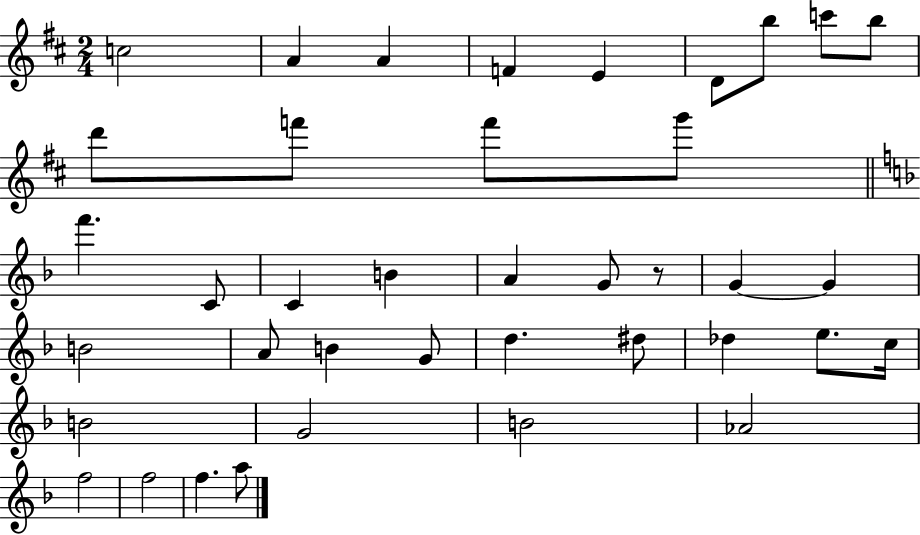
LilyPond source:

{
  \clef treble
  \numericTimeSignature
  \time 2/4
  \key d \major
  c''2 | a'4 a'4 | f'4 e'4 | d'8 b''8 c'''8 b''8 | \break d'''8 f'''8 f'''8 g'''8 | \bar "||" \break \key f \major f'''4. c'8 | c'4 b'4 | a'4 g'8 r8 | g'4~ g'4 | \break b'2 | a'8 b'4 g'8 | d''4. dis''8 | des''4 e''8. c''16 | \break b'2 | g'2 | b'2 | aes'2 | \break f''2 | f''2 | f''4. a''8 | \bar "|."
}